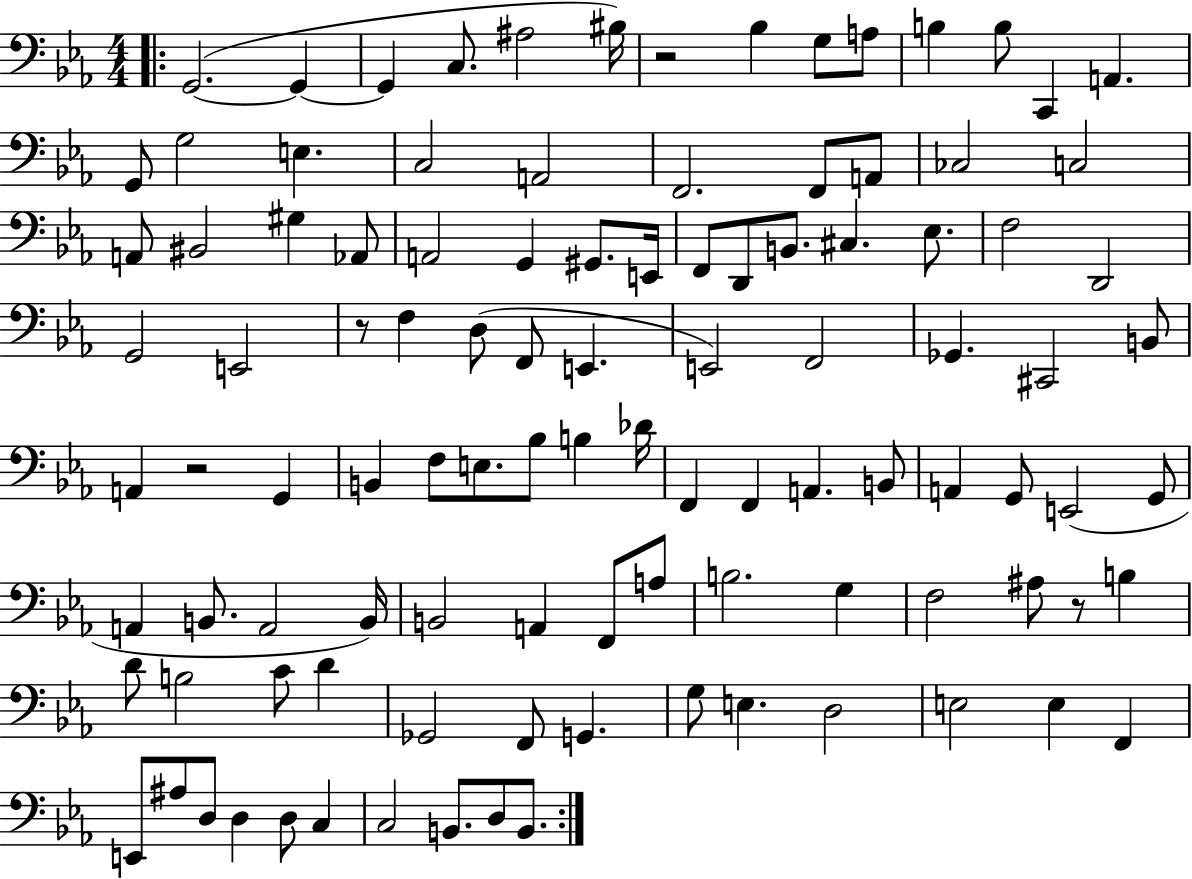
G2/h. G2/q G2/q C3/e. A#3/h B#3/s R/h Bb3/q G3/e A3/e B3/q B3/e C2/q A2/q. G2/e G3/h E3/q. C3/h A2/h F2/h. F2/e A2/e Cb3/h C3/h A2/e B#2/h G#3/q Ab2/e A2/h G2/q G#2/e. E2/s F2/e D2/e B2/e. C#3/q. Eb3/e. F3/h D2/h G2/h E2/h R/e F3/q D3/e F2/e E2/q. E2/h F2/h Gb2/q. C#2/h B2/e A2/q R/h G2/q B2/q F3/e E3/e. Bb3/e B3/q Db4/s F2/q F2/q A2/q. B2/e A2/q G2/e E2/h G2/e A2/q B2/e. A2/h B2/s B2/h A2/q F2/e A3/e B3/h. G3/q F3/h A#3/e R/e B3/q D4/e B3/h C4/e D4/q Gb2/h F2/e G2/q. G3/e E3/q. D3/h E3/h E3/q F2/q E2/e A#3/e D3/e D3/q D3/e C3/q C3/h B2/e. D3/e B2/e.